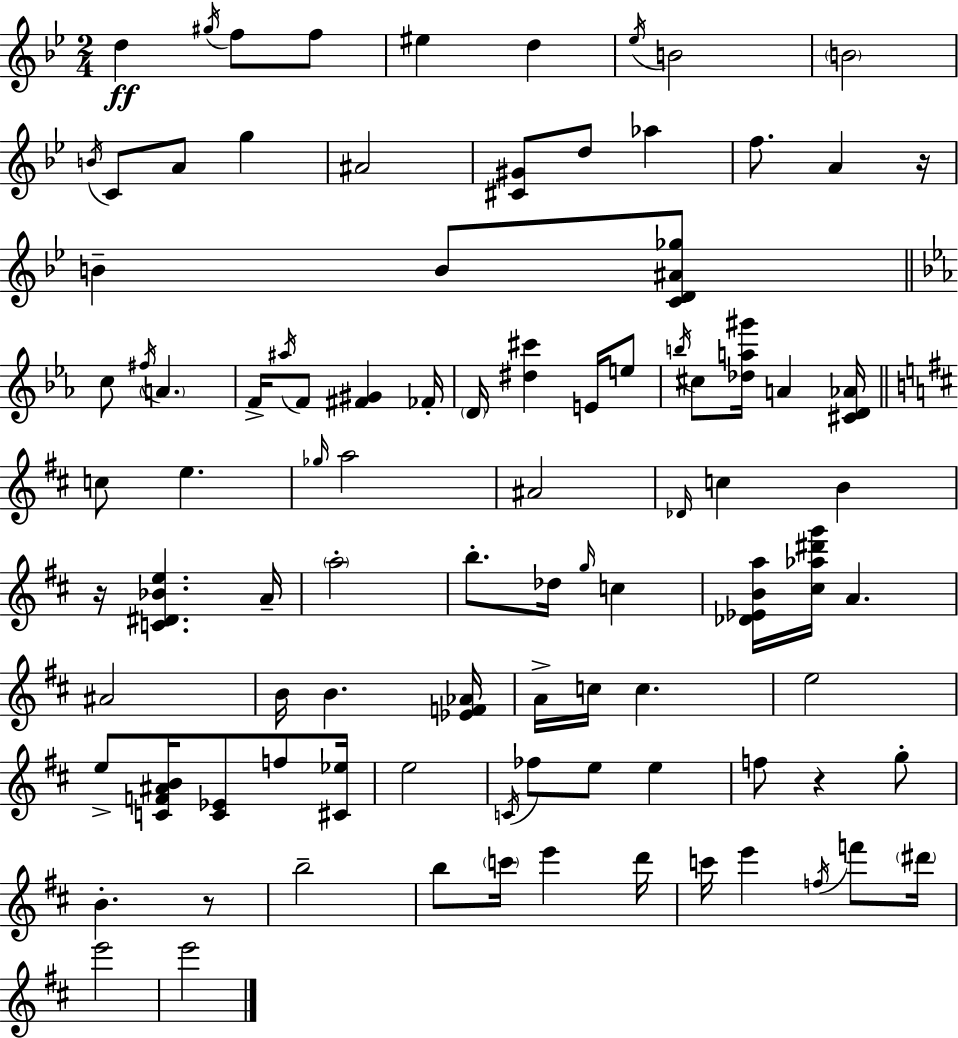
D5/q {G#5/s} F5/e F5/e E#5/q D5/q {Eb5/s} B4/h B4/h {B4/s} C4/e A4/e G5/q A#4/h [C#4,G#4]/e D5/e Ab5/q F5/e. A4/q R/s B4/q B4/e [C4,D4,A#4,Gb5]/e C5/e {F#5/s} A4/q. F4/s {A#5/s} F4/e [F#4,G#4]/q Fb4/s D4/s [D#5,C#6]/q E4/s E5/e {B5/s} C#5/e [Db5,A5,G#6]/s A4/q [C#4,D4,Ab4]/s C5/e E5/q. {Gb5/s} A5/h A#4/h {Db4/s} C5/q B4/q R/s [C4,D#4,Bb4,E5]/q. A4/s A5/h B5/e. Db5/s {G5/s} C5/q [Db4,Eb4,B4,A5]/s [C#5,Ab5,D#6,G6]/s A4/q. A#4/h B4/s B4/q. [Eb4,F4,Ab4]/s A4/s C5/s C5/q. E5/h E5/e [C4,F4,A#4,B4]/s [C4,Eb4]/e F5/e [C#4,Eb5]/s E5/h {C4/s} Fb5/e E5/e E5/q F5/e R/q G5/e B4/q. R/e B5/h B5/e C6/s E6/q D6/s C6/s E6/q {F5/s} F6/e D#6/s E6/h E6/h